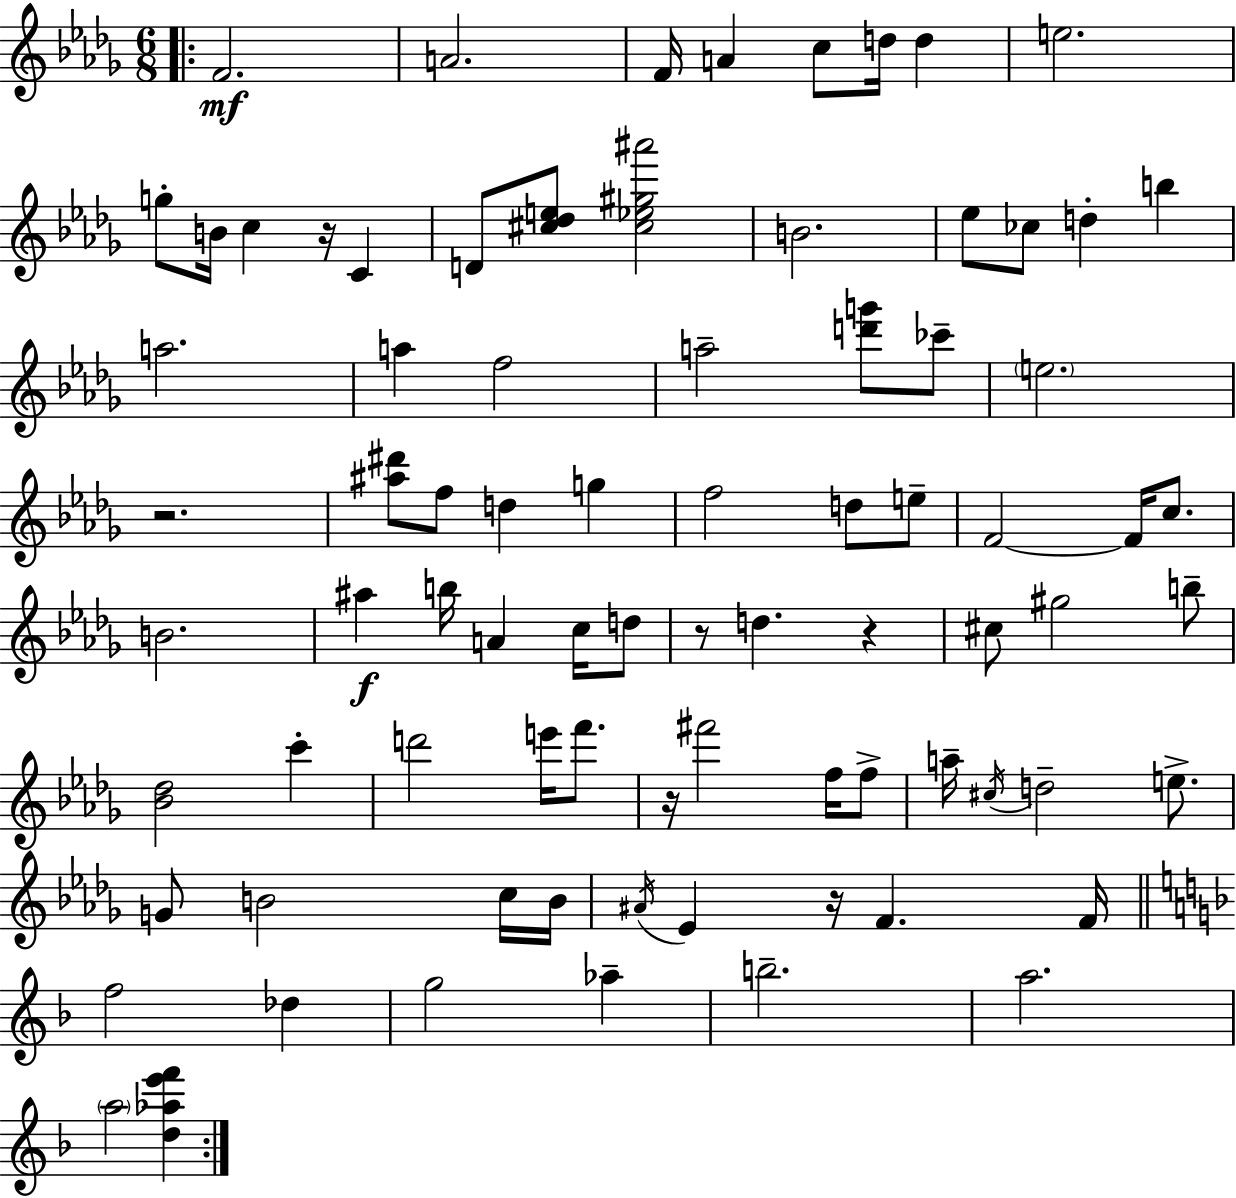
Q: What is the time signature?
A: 6/8